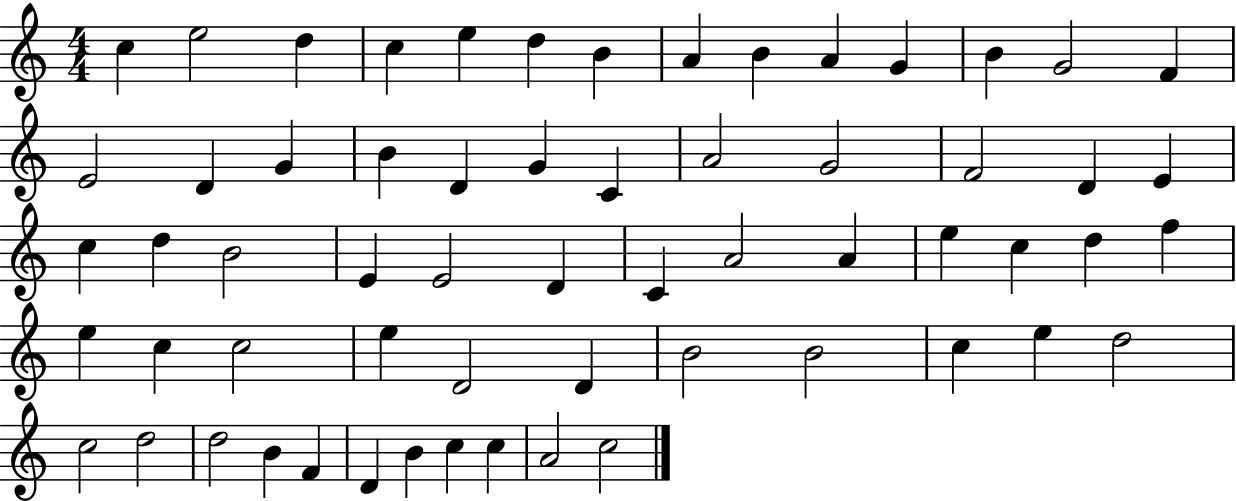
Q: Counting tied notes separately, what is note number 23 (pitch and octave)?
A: G4